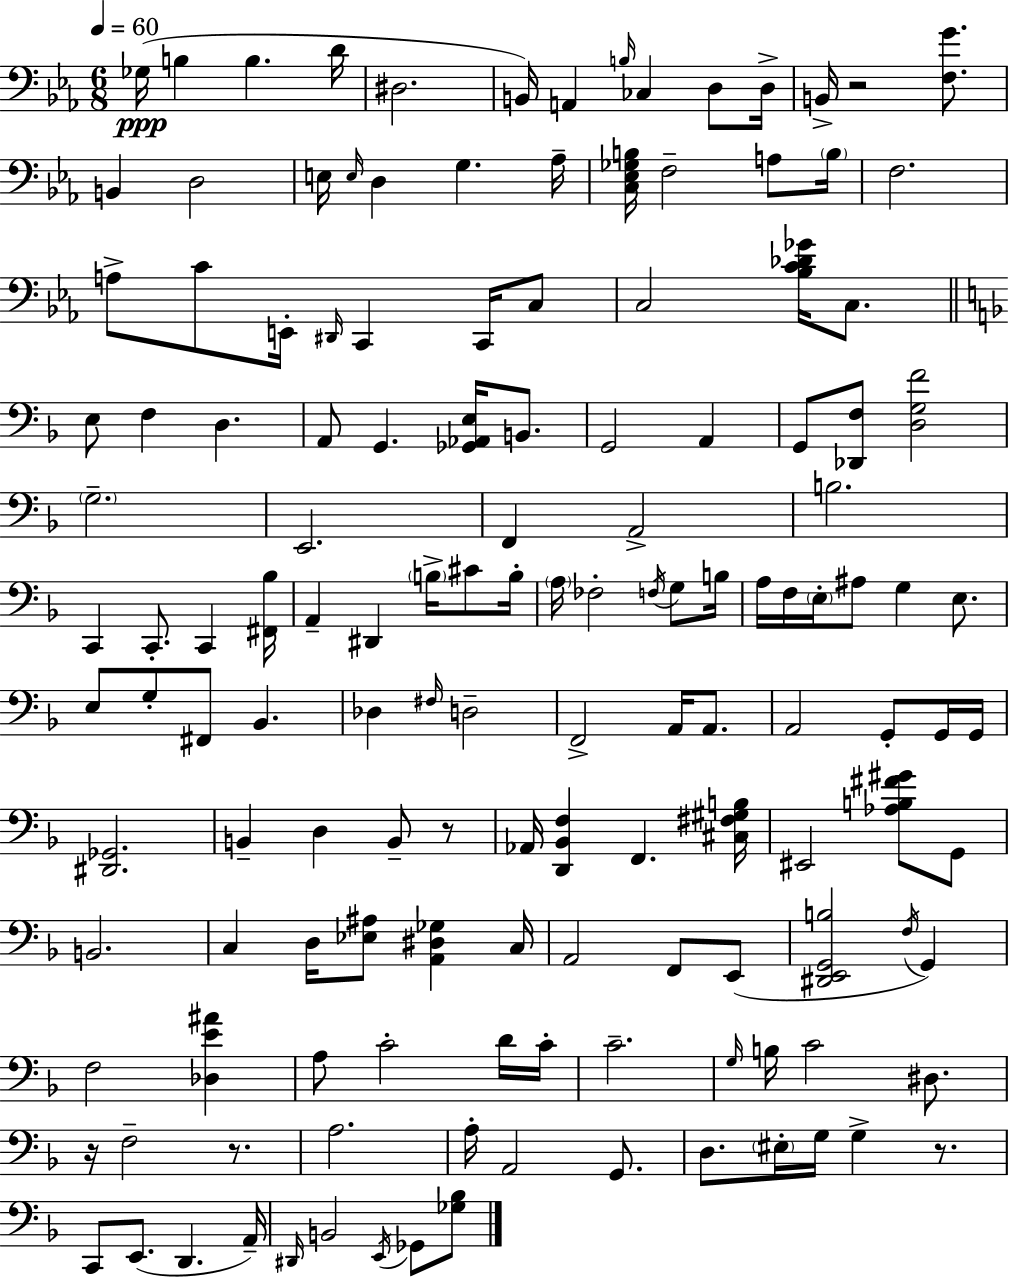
X:1
T:
M:6/8
L:1/8
Q:1/4=60
K:Eb clef=bass
(!ppp!_G,/2 =B,2 =B,3 D/2 | ^D,6 | =B,,/2) =A,,2 {=B,/2} _C,2 D, !accent!D,/2 | !accent!=B,,/2 z4 [F,G]3/2 |
=B,,2 D,4 | =E,/2 {=E,/2} D,2 G,3 !tenuto!A,/2 | [C,E,_G,=B,]/2 !tenuto!F,4 =A, =B,/2 | F,6 |
!accent!=A, C .=E,,/2 {^D,,/2} C,,2 C,,/2 C, | C,4 [B,C_D_G]/2 C,3/2 ||
K:F clef=bass
E, F,2 D,3 | A,, G,,3 [_G,,_A,,E,]/2 =B,,3/2 | G,,4 A,,2 | G,, [_D,,F,] [=D,G,F]4 |
!tenuto!G,6 | E,,6 | F,,2 !accent!A,,4 | =B,6 |
C,,2 .C,,3/2 C,,2 [^F,,B,]/2 | !tenuto!A,,2 ^D,,2 !accent!=B,/2 ^C .=B,/2 | A,/2 ._F,4 {/=F,/2} G, =B,/2 | A,/2 F,/2 .E,/2 ^A, G,2 E,3/2 |
E, .G, ^F,, B,,3 | _D,2 {^F,/2} !tenuto!=D,4 | !accent!F,,4 A,,/2 A,,3/2 | A,,4 .G,, G,,/2 G,,/2 |
[^D,,_G,,]6 | !tenuto!=B,,2 D,2 !tenuto!=B,, z | _A,,/2 [D,,B,,F,]2 F,,3 [^C,^F,^G,=B,]/2 | ^E,,4 [_A,=B,^F^G] =G,, |
=B,,6 | C,2 D,/2 [_E,^A,] [=A,,^D,_G,]2 C,/2 | A,,4 F,, (E,, | [^D,,E,,G,,=B,]4 {/F,/2} G,,2) |
F,4 [_D,E^A]2 | A, .C4 D/2 .C/2 | !tenuto!C6 | {G,/2} =B,/2 C4 ^D,3/2 |
z/2 !tenuto!F,4 z3/2 | A,6 | .A,/2 A,,4 G,,3/2 | D,3/2 .^E,/2 G,/2 !accent!G,2 z3/2 |
C,, (E,,3/2 D,,3 !tenuto!A,,/2) | {^D,,/2} =B,,4 {/E,,/2} _G,, [_G,_B,] |]